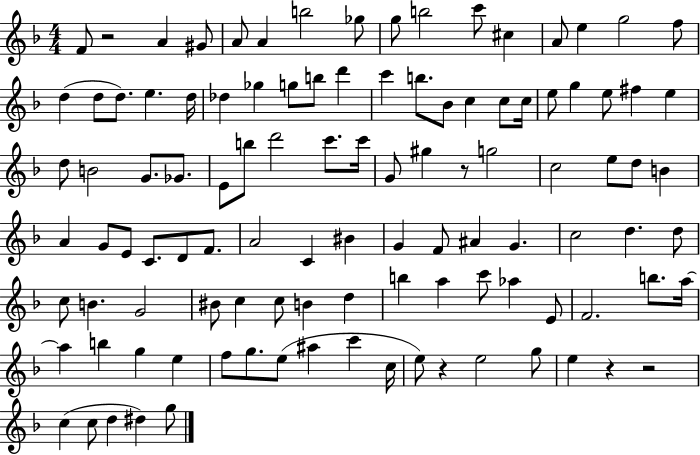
F4/e R/h A4/q G#4/e A4/e A4/q B5/h Gb5/e G5/e B5/h C6/e C#5/q A4/e E5/q G5/h F5/e D5/q D5/e D5/e. E5/q. D5/s Db5/q Gb5/q G5/e B5/e D6/q C6/q B5/e. Bb4/e C5/q C5/e C5/s E5/e G5/q E5/e F#5/q E5/q D5/e B4/h G4/e. Gb4/e. E4/e B5/e D6/h C6/e. C6/s G4/e G#5/q R/e G5/h C5/h E5/e D5/e B4/q A4/q G4/e E4/e C4/e. D4/e F4/e. A4/h C4/q B#4/q G4/q F4/e A#4/q G4/q. C5/h D5/q. D5/e C5/e B4/q. G4/h B#4/e C5/q C5/e B4/q D5/q B5/q A5/q C6/e Ab5/q E4/e F4/h. B5/e. A5/s A5/q B5/q G5/q E5/q F5/e G5/e. E5/e A#5/q C6/q C5/s E5/e R/q E5/h G5/e E5/q R/q R/h C5/q C5/e D5/q D#5/q G5/e